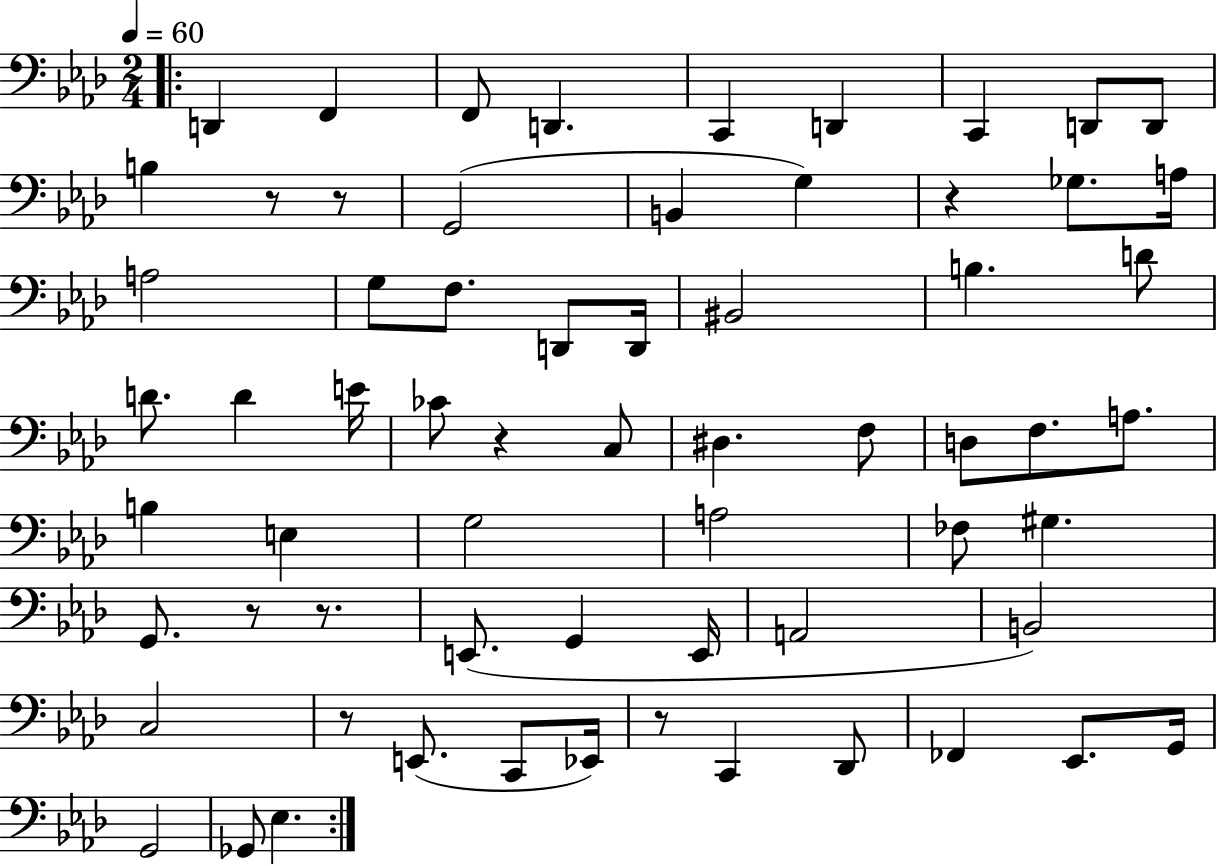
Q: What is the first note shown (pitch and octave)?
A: D2